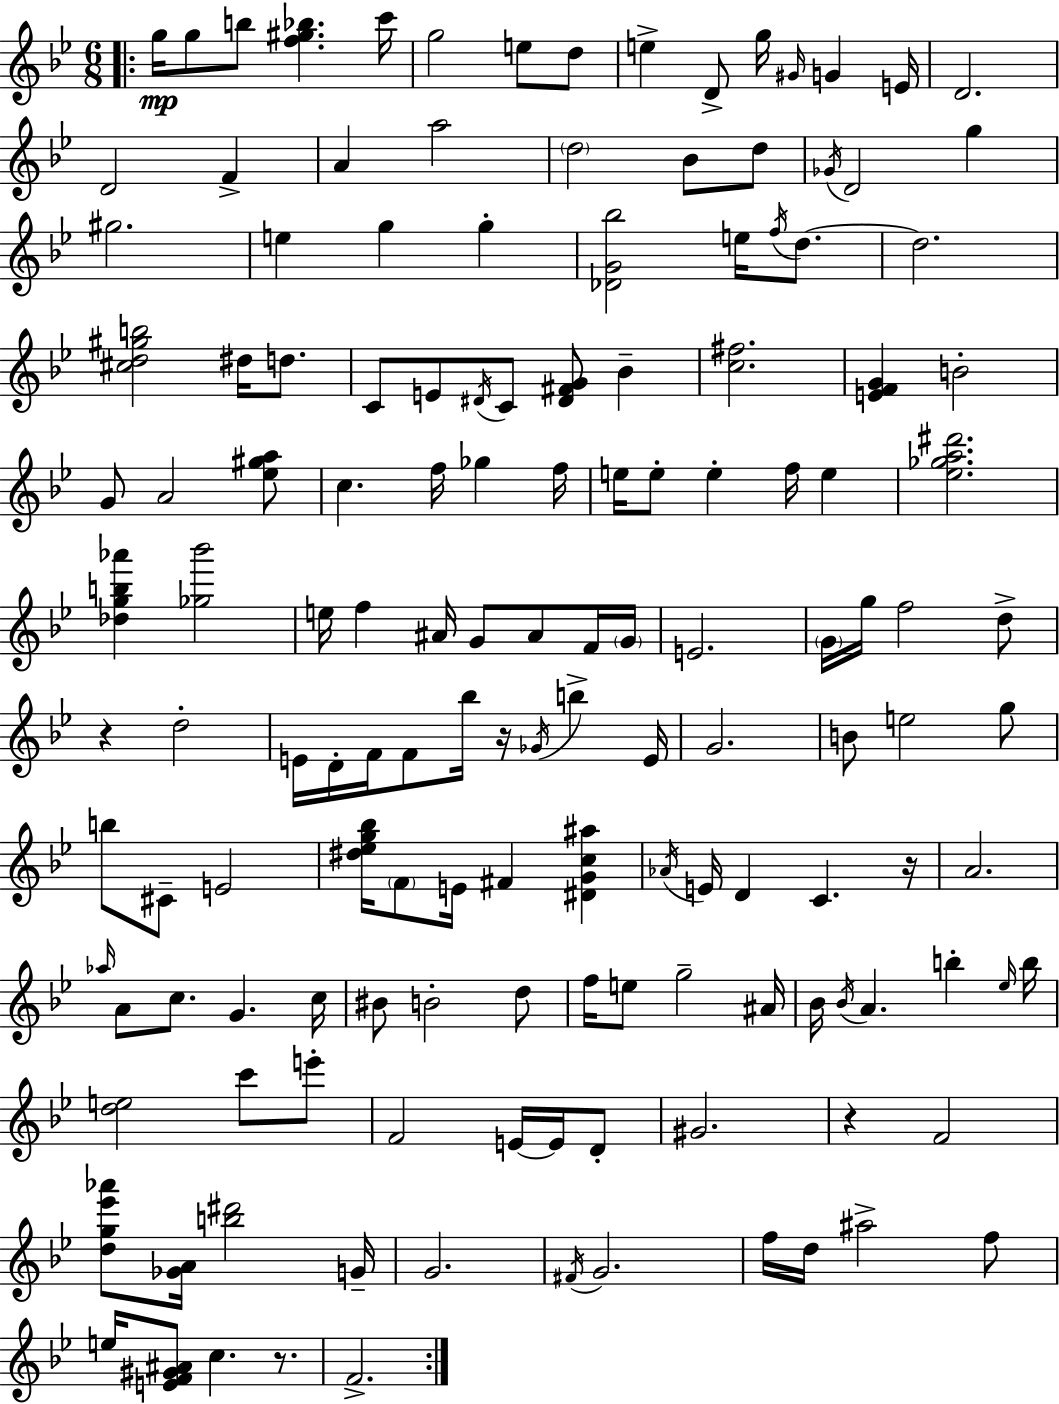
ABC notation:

X:1
T:
M:6/8
L:1/8
K:Gm
|: !mp!g/2 g =b [f^g_b]3 c'/2 | g4 =e d | !accent!=e2 !accent!D g/2 {^G/2} =G2 =E/2 | D6 |
D4 !accent!F2 | A2 a4 | d4 B d | {/_G/2} D4 =g2 |
^g6 | =e2 g2 .g2 | [_DGb]4 =e/2 {/f/2} =d3/2- | d6 |
[^cd^g=b]4 ^d/2 =d3/2 | C =E {/^D/2} C [^D^FG] !tenuto!B2 | [c^f]6 | [=EFG]2 .=B4 |
G A4 [e^ga] | c3 f/2 _g2 f/2 | =e/2 .=e .=e2 f/2 =e2 | [e_ga^d']6 |
[_dg=b_a']2 [_g_b']4 | =e/2 f2 ^A/2 G ^A F/2 G/2 | =E6 | G/2 g/2 f4 !accent!d |
z2 .d4 | =E/2 .D/2 F/2 F b/2 z/2 {/_G/2} !accent!=b2 =E/2 | G6 | =B =e4 g |
=b !tenuto!^C =E4 | [^degb]/2 F =E/2 ^F2 [^DGc^a]2 | {/_A/2} =E/2 D2 C3 z/2 | A6 |
{_a/2} =A c3/2 G3 c/2 | ^B .=B4 d | f/2 =e !tenuto!g4 ^A/2 | B/2 {/B/2} A3 .=b2 {e/2} =b/2 |
[d=e]4 c' .=e' | F4 =E/2- =E/2 .D | ^G6 | z2 F4 |
[dge'_a'] [_G=A]/2 [=b^d']4 !tenuto!=G/2 | G6 | {/^F/2} G6 | f/2 d/2 !accent!^a4 f |
=e/2 [=EF^G^A] c3 z3/2 | !accent!F6 :|